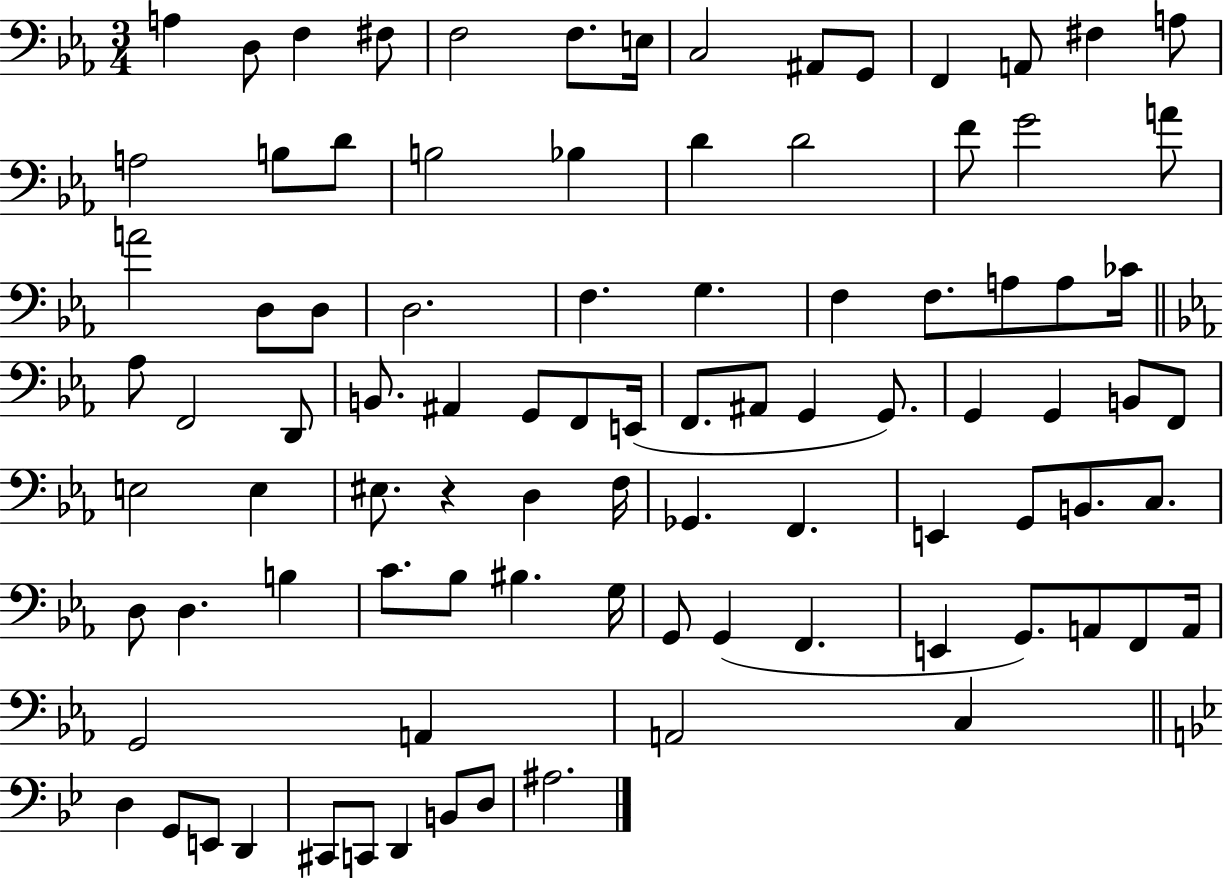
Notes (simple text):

A3/q D3/e F3/q F#3/e F3/h F3/e. E3/s C3/h A#2/e G2/e F2/q A2/e F#3/q A3/e A3/h B3/e D4/e B3/h Bb3/q D4/q D4/h F4/e G4/h A4/e A4/h D3/e D3/e D3/h. F3/q. G3/q. F3/q F3/e. A3/e A3/e Cb4/s Ab3/e F2/h D2/e B2/e. A#2/q G2/e F2/e E2/s F2/e. A#2/e G2/q G2/e. G2/q G2/q B2/e F2/e E3/h E3/q E#3/e. R/q D3/q F3/s Gb2/q. F2/q. E2/q G2/e B2/e. C3/e. D3/e D3/q. B3/q C4/e. Bb3/e B#3/q. G3/s G2/e G2/q F2/q. E2/q G2/e. A2/e F2/e A2/s G2/h A2/q A2/h C3/q D3/q G2/e E2/e D2/q C#2/e C2/e D2/q B2/e D3/e A#3/h.